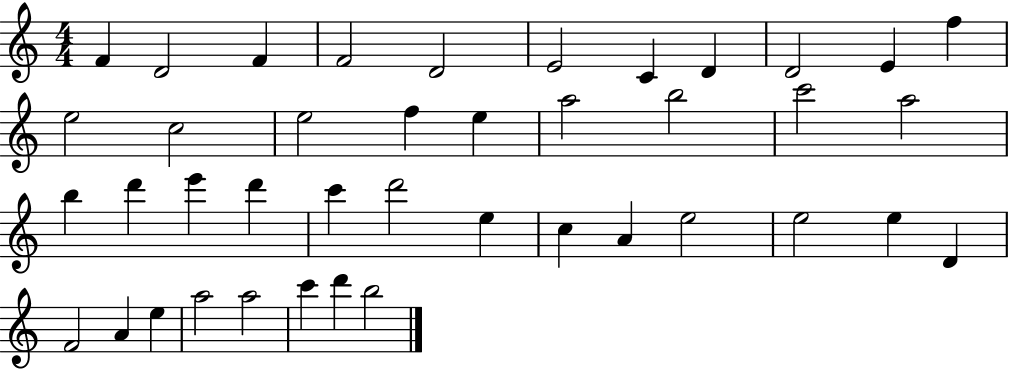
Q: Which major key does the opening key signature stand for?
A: C major